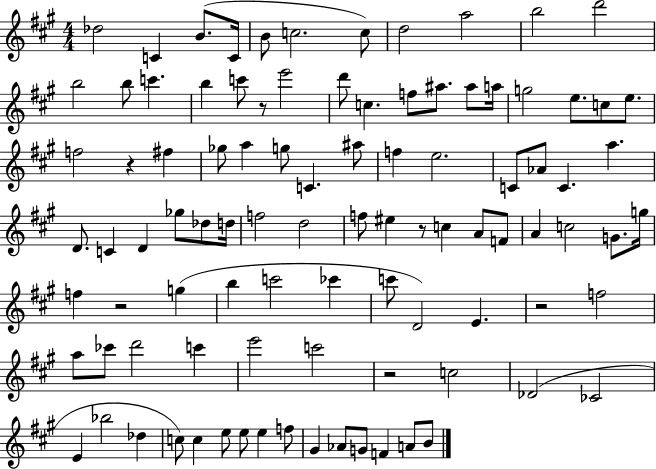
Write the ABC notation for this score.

X:1
T:
M:4/4
L:1/8
K:A
_d4 =C2 (B3/2 =C/2 | B =c6 =c) | d4 a4 | b4 d'4 |
b4 b =c'3 | b2 =c' z e'4 | d' =c3 =f ^a3/2 ^a =a/2 | =g4 e3/2 =c e3/2 |
=f4 z2 ^f2 | _g a2 =g =C3 ^a | =f2 e6 | =C _A =C3 =a3 |
D3/2 =C2 D2 _g _d =d/2 | =f4 d4 | =f ^e2 z =c2 A =F | A2 =c4 =G3/2 =g/2 |
=f2 z4 (=g2 | b2 =c'4 _c'2 | =c' D4) E3 | z4 =f4 |
a _c' d'4 =c'2 | e'4 =c'4 | z4 =c4 | (_D4 _C4 |
E2 _b4 _d2 | =c) =c2 e e e2 =f | G2 _A =G =F2 =A B |]